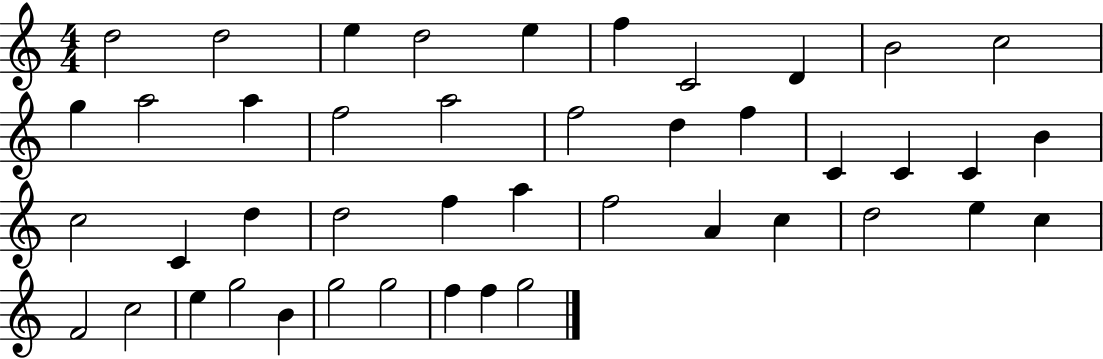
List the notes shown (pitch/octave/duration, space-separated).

D5/h D5/h E5/q D5/h E5/q F5/q C4/h D4/q B4/h C5/h G5/q A5/h A5/q F5/h A5/h F5/h D5/q F5/q C4/q C4/q C4/q B4/q C5/h C4/q D5/q D5/h F5/q A5/q F5/h A4/q C5/q D5/h E5/q C5/q F4/h C5/h E5/q G5/h B4/q G5/h G5/h F5/q F5/q G5/h